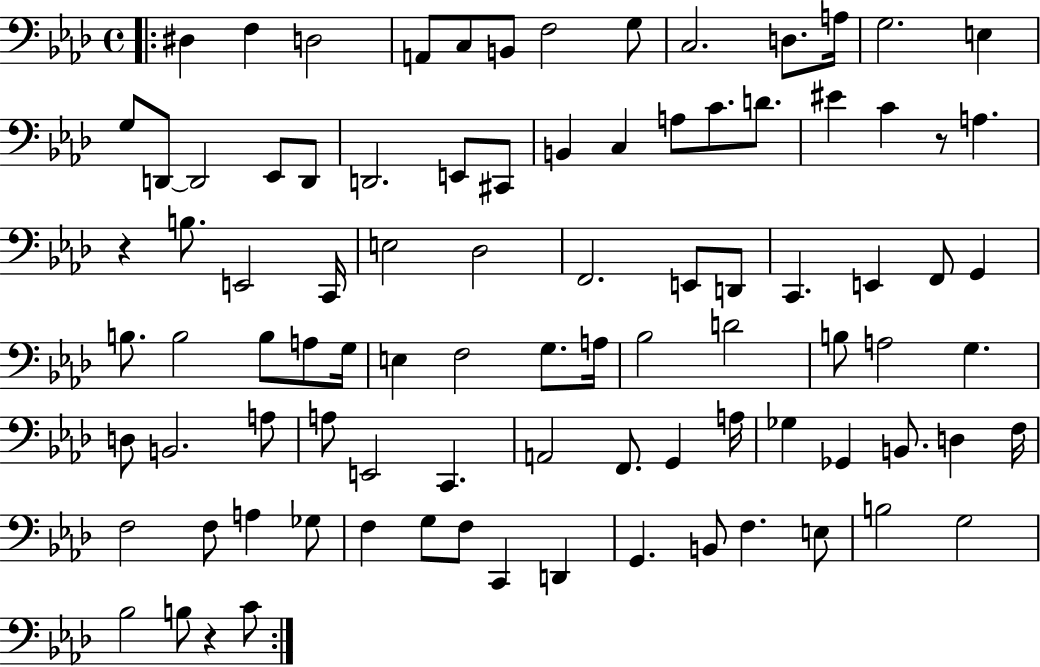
D#3/q F3/q D3/h A2/e C3/e B2/e F3/h G3/e C3/h. D3/e. A3/s G3/h. E3/q G3/e D2/e D2/h Eb2/e D2/e D2/h. E2/e C#2/e B2/q C3/q A3/e C4/e. D4/e. E#4/q C4/q R/e A3/q. R/q B3/e. E2/h C2/s E3/h Db3/h F2/h. E2/e D2/e C2/q. E2/q F2/e G2/q B3/e. B3/h B3/e A3/e G3/s E3/q F3/h G3/e. A3/s Bb3/h D4/h B3/e A3/h G3/q. D3/e B2/h. A3/e A3/e E2/h C2/q. A2/h F2/e. G2/q A3/s Gb3/q Gb2/q B2/e. D3/q F3/s F3/h F3/e A3/q Gb3/e F3/q G3/e F3/e C2/q D2/q G2/q. B2/e F3/q. E3/e B3/h G3/h Bb3/h B3/e R/q C4/e